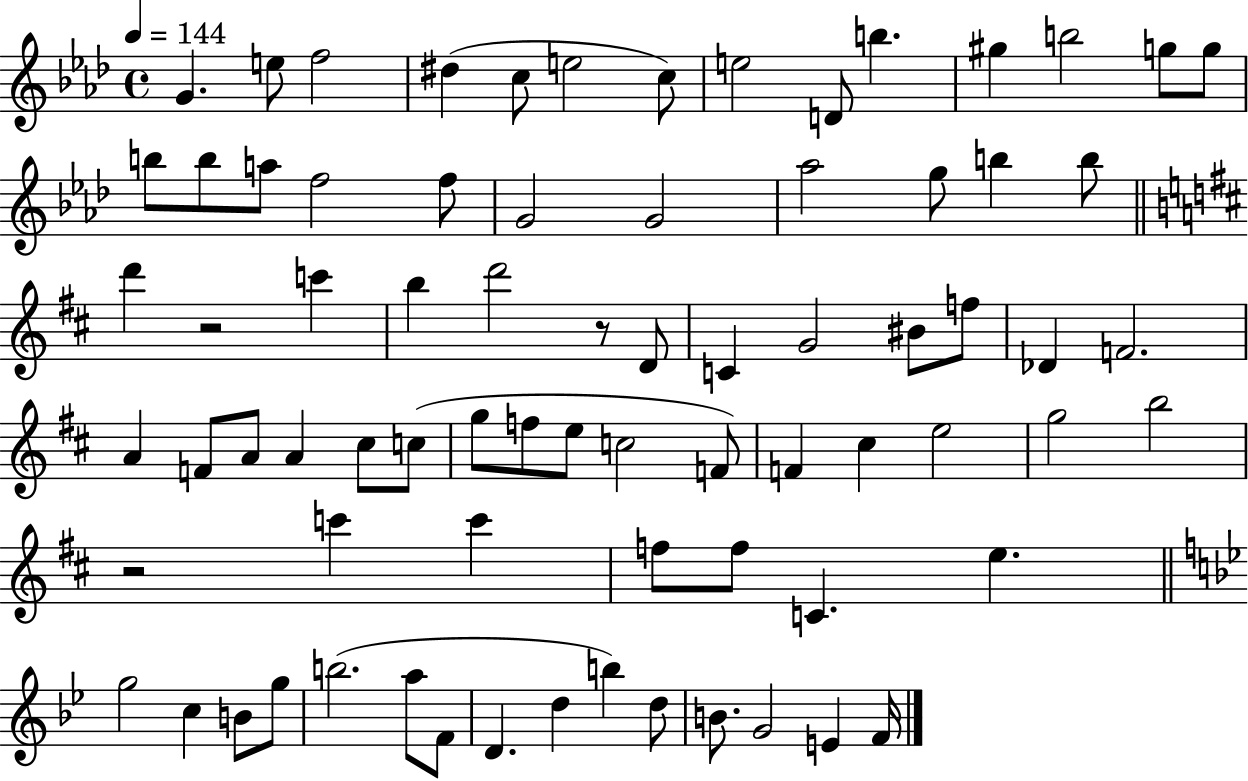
{
  \clef treble
  \time 4/4
  \defaultTimeSignature
  \key aes \major
  \tempo 4 = 144
  g'4. e''8 f''2 | dis''4( c''8 e''2 c''8) | e''2 d'8 b''4. | gis''4 b''2 g''8 g''8 | \break b''8 b''8 a''8 f''2 f''8 | g'2 g'2 | aes''2 g''8 b''4 b''8 | \bar "||" \break \key b \minor d'''4 r2 c'''4 | b''4 d'''2 r8 d'8 | c'4 g'2 bis'8 f''8 | des'4 f'2. | \break a'4 f'8 a'8 a'4 cis''8 c''8( | g''8 f''8 e''8 c''2 f'8) | f'4 cis''4 e''2 | g''2 b''2 | \break r2 c'''4 c'''4 | f''8 f''8 c'4. e''4. | \bar "||" \break \key g \minor g''2 c''4 b'8 g''8 | b''2.( a''8 f'8 | d'4. d''4 b''4) d''8 | b'8. g'2 e'4 f'16 | \break \bar "|."
}